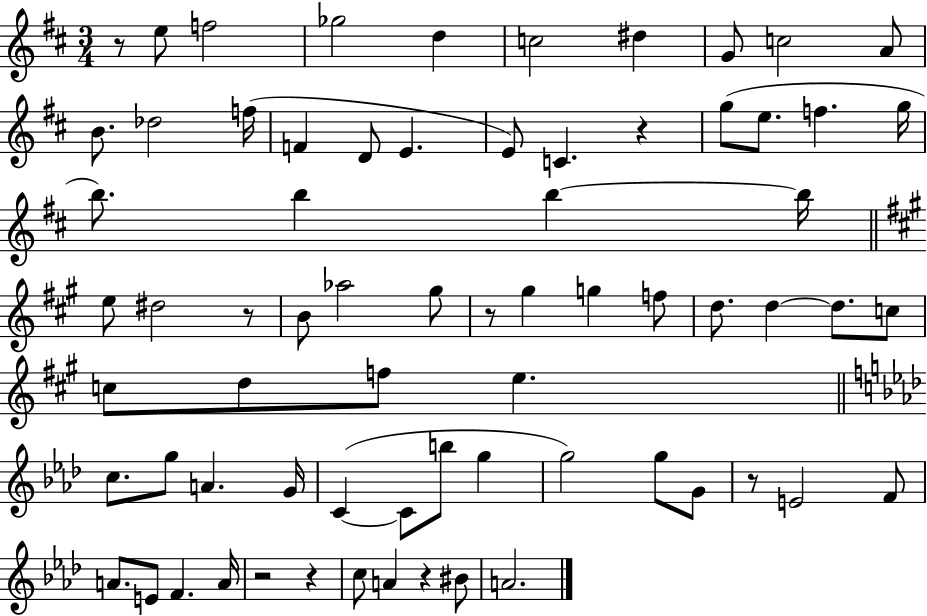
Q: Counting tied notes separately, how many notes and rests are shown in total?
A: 70